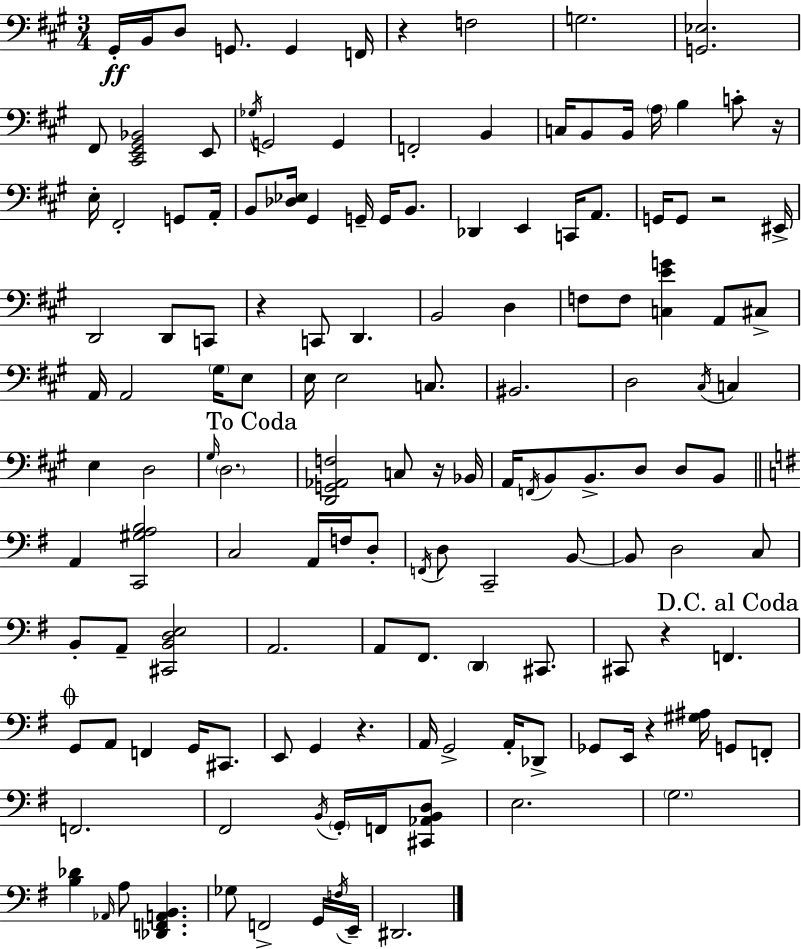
G#2/s B2/s D3/e G2/e. G2/q F2/s R/q F3/h G3/h. [G2,Eb3]/h. F#2/e [C#2,E2,G#2,Bb2]/h E2/e {Gb3/s} G2/h G2/q F2/h B2/q C3/s B2/e B2/s A3/s B3/q C4/e R/s E3/s F#2/h G2/e A2/s B2/e [Db3,Eb3]/s G#2/q G2/s G2/s B2/e. Db2/q E2/q C2/s A2/e. G2/s G2/e R/h E#2/s D2/h D2/e C2/e R/q C2/e D2/q. B2/h D3/q F3/e F3/e [C3,E4,G4]/q A2/e C#3/e A2/s A2/h G#3/s E3/e E3/s E3/h C3/e. B#2/h. D3/h {C#3/s} C3/q E3/q D3/h {G#3/s} D3/h. [D2,G2,Ab2,F3]/h C3/e R/s Bb2/s A2/s {F2/s} B2/e B2/e. D3/e D3/e B2/e A2/q [C2,G#3,A3,B3]/h C3/h A2/s F3/s D3/e {F2/s} D3/e C2/h B2/e B2/e D3/h C3/e B2/e A2/e [C#2,B2,D3,E3]/h A2/h. A2/e F#2/e. D2/q C#2/e. C#2/e R/q F2/q. G2/e A2/e F2/q G2/s C#2/e. E2/e G2/q R/q. A2/s G2/h A2/s Db2/e Gb2/e E2/s R/q [G#3,A#3]/s G2/e F2/e F2/h. F#2/h {B2/s} G2/s F2/s [C#2,Ab2,B2,D3]/e E3/h. G3/h. [B3,Db4]/q {Ab2/s} A3/e [Db2,F2,A2,B2]/q. Gb3/e F2/h G2/s {F3/s} E2/s D#2/h.